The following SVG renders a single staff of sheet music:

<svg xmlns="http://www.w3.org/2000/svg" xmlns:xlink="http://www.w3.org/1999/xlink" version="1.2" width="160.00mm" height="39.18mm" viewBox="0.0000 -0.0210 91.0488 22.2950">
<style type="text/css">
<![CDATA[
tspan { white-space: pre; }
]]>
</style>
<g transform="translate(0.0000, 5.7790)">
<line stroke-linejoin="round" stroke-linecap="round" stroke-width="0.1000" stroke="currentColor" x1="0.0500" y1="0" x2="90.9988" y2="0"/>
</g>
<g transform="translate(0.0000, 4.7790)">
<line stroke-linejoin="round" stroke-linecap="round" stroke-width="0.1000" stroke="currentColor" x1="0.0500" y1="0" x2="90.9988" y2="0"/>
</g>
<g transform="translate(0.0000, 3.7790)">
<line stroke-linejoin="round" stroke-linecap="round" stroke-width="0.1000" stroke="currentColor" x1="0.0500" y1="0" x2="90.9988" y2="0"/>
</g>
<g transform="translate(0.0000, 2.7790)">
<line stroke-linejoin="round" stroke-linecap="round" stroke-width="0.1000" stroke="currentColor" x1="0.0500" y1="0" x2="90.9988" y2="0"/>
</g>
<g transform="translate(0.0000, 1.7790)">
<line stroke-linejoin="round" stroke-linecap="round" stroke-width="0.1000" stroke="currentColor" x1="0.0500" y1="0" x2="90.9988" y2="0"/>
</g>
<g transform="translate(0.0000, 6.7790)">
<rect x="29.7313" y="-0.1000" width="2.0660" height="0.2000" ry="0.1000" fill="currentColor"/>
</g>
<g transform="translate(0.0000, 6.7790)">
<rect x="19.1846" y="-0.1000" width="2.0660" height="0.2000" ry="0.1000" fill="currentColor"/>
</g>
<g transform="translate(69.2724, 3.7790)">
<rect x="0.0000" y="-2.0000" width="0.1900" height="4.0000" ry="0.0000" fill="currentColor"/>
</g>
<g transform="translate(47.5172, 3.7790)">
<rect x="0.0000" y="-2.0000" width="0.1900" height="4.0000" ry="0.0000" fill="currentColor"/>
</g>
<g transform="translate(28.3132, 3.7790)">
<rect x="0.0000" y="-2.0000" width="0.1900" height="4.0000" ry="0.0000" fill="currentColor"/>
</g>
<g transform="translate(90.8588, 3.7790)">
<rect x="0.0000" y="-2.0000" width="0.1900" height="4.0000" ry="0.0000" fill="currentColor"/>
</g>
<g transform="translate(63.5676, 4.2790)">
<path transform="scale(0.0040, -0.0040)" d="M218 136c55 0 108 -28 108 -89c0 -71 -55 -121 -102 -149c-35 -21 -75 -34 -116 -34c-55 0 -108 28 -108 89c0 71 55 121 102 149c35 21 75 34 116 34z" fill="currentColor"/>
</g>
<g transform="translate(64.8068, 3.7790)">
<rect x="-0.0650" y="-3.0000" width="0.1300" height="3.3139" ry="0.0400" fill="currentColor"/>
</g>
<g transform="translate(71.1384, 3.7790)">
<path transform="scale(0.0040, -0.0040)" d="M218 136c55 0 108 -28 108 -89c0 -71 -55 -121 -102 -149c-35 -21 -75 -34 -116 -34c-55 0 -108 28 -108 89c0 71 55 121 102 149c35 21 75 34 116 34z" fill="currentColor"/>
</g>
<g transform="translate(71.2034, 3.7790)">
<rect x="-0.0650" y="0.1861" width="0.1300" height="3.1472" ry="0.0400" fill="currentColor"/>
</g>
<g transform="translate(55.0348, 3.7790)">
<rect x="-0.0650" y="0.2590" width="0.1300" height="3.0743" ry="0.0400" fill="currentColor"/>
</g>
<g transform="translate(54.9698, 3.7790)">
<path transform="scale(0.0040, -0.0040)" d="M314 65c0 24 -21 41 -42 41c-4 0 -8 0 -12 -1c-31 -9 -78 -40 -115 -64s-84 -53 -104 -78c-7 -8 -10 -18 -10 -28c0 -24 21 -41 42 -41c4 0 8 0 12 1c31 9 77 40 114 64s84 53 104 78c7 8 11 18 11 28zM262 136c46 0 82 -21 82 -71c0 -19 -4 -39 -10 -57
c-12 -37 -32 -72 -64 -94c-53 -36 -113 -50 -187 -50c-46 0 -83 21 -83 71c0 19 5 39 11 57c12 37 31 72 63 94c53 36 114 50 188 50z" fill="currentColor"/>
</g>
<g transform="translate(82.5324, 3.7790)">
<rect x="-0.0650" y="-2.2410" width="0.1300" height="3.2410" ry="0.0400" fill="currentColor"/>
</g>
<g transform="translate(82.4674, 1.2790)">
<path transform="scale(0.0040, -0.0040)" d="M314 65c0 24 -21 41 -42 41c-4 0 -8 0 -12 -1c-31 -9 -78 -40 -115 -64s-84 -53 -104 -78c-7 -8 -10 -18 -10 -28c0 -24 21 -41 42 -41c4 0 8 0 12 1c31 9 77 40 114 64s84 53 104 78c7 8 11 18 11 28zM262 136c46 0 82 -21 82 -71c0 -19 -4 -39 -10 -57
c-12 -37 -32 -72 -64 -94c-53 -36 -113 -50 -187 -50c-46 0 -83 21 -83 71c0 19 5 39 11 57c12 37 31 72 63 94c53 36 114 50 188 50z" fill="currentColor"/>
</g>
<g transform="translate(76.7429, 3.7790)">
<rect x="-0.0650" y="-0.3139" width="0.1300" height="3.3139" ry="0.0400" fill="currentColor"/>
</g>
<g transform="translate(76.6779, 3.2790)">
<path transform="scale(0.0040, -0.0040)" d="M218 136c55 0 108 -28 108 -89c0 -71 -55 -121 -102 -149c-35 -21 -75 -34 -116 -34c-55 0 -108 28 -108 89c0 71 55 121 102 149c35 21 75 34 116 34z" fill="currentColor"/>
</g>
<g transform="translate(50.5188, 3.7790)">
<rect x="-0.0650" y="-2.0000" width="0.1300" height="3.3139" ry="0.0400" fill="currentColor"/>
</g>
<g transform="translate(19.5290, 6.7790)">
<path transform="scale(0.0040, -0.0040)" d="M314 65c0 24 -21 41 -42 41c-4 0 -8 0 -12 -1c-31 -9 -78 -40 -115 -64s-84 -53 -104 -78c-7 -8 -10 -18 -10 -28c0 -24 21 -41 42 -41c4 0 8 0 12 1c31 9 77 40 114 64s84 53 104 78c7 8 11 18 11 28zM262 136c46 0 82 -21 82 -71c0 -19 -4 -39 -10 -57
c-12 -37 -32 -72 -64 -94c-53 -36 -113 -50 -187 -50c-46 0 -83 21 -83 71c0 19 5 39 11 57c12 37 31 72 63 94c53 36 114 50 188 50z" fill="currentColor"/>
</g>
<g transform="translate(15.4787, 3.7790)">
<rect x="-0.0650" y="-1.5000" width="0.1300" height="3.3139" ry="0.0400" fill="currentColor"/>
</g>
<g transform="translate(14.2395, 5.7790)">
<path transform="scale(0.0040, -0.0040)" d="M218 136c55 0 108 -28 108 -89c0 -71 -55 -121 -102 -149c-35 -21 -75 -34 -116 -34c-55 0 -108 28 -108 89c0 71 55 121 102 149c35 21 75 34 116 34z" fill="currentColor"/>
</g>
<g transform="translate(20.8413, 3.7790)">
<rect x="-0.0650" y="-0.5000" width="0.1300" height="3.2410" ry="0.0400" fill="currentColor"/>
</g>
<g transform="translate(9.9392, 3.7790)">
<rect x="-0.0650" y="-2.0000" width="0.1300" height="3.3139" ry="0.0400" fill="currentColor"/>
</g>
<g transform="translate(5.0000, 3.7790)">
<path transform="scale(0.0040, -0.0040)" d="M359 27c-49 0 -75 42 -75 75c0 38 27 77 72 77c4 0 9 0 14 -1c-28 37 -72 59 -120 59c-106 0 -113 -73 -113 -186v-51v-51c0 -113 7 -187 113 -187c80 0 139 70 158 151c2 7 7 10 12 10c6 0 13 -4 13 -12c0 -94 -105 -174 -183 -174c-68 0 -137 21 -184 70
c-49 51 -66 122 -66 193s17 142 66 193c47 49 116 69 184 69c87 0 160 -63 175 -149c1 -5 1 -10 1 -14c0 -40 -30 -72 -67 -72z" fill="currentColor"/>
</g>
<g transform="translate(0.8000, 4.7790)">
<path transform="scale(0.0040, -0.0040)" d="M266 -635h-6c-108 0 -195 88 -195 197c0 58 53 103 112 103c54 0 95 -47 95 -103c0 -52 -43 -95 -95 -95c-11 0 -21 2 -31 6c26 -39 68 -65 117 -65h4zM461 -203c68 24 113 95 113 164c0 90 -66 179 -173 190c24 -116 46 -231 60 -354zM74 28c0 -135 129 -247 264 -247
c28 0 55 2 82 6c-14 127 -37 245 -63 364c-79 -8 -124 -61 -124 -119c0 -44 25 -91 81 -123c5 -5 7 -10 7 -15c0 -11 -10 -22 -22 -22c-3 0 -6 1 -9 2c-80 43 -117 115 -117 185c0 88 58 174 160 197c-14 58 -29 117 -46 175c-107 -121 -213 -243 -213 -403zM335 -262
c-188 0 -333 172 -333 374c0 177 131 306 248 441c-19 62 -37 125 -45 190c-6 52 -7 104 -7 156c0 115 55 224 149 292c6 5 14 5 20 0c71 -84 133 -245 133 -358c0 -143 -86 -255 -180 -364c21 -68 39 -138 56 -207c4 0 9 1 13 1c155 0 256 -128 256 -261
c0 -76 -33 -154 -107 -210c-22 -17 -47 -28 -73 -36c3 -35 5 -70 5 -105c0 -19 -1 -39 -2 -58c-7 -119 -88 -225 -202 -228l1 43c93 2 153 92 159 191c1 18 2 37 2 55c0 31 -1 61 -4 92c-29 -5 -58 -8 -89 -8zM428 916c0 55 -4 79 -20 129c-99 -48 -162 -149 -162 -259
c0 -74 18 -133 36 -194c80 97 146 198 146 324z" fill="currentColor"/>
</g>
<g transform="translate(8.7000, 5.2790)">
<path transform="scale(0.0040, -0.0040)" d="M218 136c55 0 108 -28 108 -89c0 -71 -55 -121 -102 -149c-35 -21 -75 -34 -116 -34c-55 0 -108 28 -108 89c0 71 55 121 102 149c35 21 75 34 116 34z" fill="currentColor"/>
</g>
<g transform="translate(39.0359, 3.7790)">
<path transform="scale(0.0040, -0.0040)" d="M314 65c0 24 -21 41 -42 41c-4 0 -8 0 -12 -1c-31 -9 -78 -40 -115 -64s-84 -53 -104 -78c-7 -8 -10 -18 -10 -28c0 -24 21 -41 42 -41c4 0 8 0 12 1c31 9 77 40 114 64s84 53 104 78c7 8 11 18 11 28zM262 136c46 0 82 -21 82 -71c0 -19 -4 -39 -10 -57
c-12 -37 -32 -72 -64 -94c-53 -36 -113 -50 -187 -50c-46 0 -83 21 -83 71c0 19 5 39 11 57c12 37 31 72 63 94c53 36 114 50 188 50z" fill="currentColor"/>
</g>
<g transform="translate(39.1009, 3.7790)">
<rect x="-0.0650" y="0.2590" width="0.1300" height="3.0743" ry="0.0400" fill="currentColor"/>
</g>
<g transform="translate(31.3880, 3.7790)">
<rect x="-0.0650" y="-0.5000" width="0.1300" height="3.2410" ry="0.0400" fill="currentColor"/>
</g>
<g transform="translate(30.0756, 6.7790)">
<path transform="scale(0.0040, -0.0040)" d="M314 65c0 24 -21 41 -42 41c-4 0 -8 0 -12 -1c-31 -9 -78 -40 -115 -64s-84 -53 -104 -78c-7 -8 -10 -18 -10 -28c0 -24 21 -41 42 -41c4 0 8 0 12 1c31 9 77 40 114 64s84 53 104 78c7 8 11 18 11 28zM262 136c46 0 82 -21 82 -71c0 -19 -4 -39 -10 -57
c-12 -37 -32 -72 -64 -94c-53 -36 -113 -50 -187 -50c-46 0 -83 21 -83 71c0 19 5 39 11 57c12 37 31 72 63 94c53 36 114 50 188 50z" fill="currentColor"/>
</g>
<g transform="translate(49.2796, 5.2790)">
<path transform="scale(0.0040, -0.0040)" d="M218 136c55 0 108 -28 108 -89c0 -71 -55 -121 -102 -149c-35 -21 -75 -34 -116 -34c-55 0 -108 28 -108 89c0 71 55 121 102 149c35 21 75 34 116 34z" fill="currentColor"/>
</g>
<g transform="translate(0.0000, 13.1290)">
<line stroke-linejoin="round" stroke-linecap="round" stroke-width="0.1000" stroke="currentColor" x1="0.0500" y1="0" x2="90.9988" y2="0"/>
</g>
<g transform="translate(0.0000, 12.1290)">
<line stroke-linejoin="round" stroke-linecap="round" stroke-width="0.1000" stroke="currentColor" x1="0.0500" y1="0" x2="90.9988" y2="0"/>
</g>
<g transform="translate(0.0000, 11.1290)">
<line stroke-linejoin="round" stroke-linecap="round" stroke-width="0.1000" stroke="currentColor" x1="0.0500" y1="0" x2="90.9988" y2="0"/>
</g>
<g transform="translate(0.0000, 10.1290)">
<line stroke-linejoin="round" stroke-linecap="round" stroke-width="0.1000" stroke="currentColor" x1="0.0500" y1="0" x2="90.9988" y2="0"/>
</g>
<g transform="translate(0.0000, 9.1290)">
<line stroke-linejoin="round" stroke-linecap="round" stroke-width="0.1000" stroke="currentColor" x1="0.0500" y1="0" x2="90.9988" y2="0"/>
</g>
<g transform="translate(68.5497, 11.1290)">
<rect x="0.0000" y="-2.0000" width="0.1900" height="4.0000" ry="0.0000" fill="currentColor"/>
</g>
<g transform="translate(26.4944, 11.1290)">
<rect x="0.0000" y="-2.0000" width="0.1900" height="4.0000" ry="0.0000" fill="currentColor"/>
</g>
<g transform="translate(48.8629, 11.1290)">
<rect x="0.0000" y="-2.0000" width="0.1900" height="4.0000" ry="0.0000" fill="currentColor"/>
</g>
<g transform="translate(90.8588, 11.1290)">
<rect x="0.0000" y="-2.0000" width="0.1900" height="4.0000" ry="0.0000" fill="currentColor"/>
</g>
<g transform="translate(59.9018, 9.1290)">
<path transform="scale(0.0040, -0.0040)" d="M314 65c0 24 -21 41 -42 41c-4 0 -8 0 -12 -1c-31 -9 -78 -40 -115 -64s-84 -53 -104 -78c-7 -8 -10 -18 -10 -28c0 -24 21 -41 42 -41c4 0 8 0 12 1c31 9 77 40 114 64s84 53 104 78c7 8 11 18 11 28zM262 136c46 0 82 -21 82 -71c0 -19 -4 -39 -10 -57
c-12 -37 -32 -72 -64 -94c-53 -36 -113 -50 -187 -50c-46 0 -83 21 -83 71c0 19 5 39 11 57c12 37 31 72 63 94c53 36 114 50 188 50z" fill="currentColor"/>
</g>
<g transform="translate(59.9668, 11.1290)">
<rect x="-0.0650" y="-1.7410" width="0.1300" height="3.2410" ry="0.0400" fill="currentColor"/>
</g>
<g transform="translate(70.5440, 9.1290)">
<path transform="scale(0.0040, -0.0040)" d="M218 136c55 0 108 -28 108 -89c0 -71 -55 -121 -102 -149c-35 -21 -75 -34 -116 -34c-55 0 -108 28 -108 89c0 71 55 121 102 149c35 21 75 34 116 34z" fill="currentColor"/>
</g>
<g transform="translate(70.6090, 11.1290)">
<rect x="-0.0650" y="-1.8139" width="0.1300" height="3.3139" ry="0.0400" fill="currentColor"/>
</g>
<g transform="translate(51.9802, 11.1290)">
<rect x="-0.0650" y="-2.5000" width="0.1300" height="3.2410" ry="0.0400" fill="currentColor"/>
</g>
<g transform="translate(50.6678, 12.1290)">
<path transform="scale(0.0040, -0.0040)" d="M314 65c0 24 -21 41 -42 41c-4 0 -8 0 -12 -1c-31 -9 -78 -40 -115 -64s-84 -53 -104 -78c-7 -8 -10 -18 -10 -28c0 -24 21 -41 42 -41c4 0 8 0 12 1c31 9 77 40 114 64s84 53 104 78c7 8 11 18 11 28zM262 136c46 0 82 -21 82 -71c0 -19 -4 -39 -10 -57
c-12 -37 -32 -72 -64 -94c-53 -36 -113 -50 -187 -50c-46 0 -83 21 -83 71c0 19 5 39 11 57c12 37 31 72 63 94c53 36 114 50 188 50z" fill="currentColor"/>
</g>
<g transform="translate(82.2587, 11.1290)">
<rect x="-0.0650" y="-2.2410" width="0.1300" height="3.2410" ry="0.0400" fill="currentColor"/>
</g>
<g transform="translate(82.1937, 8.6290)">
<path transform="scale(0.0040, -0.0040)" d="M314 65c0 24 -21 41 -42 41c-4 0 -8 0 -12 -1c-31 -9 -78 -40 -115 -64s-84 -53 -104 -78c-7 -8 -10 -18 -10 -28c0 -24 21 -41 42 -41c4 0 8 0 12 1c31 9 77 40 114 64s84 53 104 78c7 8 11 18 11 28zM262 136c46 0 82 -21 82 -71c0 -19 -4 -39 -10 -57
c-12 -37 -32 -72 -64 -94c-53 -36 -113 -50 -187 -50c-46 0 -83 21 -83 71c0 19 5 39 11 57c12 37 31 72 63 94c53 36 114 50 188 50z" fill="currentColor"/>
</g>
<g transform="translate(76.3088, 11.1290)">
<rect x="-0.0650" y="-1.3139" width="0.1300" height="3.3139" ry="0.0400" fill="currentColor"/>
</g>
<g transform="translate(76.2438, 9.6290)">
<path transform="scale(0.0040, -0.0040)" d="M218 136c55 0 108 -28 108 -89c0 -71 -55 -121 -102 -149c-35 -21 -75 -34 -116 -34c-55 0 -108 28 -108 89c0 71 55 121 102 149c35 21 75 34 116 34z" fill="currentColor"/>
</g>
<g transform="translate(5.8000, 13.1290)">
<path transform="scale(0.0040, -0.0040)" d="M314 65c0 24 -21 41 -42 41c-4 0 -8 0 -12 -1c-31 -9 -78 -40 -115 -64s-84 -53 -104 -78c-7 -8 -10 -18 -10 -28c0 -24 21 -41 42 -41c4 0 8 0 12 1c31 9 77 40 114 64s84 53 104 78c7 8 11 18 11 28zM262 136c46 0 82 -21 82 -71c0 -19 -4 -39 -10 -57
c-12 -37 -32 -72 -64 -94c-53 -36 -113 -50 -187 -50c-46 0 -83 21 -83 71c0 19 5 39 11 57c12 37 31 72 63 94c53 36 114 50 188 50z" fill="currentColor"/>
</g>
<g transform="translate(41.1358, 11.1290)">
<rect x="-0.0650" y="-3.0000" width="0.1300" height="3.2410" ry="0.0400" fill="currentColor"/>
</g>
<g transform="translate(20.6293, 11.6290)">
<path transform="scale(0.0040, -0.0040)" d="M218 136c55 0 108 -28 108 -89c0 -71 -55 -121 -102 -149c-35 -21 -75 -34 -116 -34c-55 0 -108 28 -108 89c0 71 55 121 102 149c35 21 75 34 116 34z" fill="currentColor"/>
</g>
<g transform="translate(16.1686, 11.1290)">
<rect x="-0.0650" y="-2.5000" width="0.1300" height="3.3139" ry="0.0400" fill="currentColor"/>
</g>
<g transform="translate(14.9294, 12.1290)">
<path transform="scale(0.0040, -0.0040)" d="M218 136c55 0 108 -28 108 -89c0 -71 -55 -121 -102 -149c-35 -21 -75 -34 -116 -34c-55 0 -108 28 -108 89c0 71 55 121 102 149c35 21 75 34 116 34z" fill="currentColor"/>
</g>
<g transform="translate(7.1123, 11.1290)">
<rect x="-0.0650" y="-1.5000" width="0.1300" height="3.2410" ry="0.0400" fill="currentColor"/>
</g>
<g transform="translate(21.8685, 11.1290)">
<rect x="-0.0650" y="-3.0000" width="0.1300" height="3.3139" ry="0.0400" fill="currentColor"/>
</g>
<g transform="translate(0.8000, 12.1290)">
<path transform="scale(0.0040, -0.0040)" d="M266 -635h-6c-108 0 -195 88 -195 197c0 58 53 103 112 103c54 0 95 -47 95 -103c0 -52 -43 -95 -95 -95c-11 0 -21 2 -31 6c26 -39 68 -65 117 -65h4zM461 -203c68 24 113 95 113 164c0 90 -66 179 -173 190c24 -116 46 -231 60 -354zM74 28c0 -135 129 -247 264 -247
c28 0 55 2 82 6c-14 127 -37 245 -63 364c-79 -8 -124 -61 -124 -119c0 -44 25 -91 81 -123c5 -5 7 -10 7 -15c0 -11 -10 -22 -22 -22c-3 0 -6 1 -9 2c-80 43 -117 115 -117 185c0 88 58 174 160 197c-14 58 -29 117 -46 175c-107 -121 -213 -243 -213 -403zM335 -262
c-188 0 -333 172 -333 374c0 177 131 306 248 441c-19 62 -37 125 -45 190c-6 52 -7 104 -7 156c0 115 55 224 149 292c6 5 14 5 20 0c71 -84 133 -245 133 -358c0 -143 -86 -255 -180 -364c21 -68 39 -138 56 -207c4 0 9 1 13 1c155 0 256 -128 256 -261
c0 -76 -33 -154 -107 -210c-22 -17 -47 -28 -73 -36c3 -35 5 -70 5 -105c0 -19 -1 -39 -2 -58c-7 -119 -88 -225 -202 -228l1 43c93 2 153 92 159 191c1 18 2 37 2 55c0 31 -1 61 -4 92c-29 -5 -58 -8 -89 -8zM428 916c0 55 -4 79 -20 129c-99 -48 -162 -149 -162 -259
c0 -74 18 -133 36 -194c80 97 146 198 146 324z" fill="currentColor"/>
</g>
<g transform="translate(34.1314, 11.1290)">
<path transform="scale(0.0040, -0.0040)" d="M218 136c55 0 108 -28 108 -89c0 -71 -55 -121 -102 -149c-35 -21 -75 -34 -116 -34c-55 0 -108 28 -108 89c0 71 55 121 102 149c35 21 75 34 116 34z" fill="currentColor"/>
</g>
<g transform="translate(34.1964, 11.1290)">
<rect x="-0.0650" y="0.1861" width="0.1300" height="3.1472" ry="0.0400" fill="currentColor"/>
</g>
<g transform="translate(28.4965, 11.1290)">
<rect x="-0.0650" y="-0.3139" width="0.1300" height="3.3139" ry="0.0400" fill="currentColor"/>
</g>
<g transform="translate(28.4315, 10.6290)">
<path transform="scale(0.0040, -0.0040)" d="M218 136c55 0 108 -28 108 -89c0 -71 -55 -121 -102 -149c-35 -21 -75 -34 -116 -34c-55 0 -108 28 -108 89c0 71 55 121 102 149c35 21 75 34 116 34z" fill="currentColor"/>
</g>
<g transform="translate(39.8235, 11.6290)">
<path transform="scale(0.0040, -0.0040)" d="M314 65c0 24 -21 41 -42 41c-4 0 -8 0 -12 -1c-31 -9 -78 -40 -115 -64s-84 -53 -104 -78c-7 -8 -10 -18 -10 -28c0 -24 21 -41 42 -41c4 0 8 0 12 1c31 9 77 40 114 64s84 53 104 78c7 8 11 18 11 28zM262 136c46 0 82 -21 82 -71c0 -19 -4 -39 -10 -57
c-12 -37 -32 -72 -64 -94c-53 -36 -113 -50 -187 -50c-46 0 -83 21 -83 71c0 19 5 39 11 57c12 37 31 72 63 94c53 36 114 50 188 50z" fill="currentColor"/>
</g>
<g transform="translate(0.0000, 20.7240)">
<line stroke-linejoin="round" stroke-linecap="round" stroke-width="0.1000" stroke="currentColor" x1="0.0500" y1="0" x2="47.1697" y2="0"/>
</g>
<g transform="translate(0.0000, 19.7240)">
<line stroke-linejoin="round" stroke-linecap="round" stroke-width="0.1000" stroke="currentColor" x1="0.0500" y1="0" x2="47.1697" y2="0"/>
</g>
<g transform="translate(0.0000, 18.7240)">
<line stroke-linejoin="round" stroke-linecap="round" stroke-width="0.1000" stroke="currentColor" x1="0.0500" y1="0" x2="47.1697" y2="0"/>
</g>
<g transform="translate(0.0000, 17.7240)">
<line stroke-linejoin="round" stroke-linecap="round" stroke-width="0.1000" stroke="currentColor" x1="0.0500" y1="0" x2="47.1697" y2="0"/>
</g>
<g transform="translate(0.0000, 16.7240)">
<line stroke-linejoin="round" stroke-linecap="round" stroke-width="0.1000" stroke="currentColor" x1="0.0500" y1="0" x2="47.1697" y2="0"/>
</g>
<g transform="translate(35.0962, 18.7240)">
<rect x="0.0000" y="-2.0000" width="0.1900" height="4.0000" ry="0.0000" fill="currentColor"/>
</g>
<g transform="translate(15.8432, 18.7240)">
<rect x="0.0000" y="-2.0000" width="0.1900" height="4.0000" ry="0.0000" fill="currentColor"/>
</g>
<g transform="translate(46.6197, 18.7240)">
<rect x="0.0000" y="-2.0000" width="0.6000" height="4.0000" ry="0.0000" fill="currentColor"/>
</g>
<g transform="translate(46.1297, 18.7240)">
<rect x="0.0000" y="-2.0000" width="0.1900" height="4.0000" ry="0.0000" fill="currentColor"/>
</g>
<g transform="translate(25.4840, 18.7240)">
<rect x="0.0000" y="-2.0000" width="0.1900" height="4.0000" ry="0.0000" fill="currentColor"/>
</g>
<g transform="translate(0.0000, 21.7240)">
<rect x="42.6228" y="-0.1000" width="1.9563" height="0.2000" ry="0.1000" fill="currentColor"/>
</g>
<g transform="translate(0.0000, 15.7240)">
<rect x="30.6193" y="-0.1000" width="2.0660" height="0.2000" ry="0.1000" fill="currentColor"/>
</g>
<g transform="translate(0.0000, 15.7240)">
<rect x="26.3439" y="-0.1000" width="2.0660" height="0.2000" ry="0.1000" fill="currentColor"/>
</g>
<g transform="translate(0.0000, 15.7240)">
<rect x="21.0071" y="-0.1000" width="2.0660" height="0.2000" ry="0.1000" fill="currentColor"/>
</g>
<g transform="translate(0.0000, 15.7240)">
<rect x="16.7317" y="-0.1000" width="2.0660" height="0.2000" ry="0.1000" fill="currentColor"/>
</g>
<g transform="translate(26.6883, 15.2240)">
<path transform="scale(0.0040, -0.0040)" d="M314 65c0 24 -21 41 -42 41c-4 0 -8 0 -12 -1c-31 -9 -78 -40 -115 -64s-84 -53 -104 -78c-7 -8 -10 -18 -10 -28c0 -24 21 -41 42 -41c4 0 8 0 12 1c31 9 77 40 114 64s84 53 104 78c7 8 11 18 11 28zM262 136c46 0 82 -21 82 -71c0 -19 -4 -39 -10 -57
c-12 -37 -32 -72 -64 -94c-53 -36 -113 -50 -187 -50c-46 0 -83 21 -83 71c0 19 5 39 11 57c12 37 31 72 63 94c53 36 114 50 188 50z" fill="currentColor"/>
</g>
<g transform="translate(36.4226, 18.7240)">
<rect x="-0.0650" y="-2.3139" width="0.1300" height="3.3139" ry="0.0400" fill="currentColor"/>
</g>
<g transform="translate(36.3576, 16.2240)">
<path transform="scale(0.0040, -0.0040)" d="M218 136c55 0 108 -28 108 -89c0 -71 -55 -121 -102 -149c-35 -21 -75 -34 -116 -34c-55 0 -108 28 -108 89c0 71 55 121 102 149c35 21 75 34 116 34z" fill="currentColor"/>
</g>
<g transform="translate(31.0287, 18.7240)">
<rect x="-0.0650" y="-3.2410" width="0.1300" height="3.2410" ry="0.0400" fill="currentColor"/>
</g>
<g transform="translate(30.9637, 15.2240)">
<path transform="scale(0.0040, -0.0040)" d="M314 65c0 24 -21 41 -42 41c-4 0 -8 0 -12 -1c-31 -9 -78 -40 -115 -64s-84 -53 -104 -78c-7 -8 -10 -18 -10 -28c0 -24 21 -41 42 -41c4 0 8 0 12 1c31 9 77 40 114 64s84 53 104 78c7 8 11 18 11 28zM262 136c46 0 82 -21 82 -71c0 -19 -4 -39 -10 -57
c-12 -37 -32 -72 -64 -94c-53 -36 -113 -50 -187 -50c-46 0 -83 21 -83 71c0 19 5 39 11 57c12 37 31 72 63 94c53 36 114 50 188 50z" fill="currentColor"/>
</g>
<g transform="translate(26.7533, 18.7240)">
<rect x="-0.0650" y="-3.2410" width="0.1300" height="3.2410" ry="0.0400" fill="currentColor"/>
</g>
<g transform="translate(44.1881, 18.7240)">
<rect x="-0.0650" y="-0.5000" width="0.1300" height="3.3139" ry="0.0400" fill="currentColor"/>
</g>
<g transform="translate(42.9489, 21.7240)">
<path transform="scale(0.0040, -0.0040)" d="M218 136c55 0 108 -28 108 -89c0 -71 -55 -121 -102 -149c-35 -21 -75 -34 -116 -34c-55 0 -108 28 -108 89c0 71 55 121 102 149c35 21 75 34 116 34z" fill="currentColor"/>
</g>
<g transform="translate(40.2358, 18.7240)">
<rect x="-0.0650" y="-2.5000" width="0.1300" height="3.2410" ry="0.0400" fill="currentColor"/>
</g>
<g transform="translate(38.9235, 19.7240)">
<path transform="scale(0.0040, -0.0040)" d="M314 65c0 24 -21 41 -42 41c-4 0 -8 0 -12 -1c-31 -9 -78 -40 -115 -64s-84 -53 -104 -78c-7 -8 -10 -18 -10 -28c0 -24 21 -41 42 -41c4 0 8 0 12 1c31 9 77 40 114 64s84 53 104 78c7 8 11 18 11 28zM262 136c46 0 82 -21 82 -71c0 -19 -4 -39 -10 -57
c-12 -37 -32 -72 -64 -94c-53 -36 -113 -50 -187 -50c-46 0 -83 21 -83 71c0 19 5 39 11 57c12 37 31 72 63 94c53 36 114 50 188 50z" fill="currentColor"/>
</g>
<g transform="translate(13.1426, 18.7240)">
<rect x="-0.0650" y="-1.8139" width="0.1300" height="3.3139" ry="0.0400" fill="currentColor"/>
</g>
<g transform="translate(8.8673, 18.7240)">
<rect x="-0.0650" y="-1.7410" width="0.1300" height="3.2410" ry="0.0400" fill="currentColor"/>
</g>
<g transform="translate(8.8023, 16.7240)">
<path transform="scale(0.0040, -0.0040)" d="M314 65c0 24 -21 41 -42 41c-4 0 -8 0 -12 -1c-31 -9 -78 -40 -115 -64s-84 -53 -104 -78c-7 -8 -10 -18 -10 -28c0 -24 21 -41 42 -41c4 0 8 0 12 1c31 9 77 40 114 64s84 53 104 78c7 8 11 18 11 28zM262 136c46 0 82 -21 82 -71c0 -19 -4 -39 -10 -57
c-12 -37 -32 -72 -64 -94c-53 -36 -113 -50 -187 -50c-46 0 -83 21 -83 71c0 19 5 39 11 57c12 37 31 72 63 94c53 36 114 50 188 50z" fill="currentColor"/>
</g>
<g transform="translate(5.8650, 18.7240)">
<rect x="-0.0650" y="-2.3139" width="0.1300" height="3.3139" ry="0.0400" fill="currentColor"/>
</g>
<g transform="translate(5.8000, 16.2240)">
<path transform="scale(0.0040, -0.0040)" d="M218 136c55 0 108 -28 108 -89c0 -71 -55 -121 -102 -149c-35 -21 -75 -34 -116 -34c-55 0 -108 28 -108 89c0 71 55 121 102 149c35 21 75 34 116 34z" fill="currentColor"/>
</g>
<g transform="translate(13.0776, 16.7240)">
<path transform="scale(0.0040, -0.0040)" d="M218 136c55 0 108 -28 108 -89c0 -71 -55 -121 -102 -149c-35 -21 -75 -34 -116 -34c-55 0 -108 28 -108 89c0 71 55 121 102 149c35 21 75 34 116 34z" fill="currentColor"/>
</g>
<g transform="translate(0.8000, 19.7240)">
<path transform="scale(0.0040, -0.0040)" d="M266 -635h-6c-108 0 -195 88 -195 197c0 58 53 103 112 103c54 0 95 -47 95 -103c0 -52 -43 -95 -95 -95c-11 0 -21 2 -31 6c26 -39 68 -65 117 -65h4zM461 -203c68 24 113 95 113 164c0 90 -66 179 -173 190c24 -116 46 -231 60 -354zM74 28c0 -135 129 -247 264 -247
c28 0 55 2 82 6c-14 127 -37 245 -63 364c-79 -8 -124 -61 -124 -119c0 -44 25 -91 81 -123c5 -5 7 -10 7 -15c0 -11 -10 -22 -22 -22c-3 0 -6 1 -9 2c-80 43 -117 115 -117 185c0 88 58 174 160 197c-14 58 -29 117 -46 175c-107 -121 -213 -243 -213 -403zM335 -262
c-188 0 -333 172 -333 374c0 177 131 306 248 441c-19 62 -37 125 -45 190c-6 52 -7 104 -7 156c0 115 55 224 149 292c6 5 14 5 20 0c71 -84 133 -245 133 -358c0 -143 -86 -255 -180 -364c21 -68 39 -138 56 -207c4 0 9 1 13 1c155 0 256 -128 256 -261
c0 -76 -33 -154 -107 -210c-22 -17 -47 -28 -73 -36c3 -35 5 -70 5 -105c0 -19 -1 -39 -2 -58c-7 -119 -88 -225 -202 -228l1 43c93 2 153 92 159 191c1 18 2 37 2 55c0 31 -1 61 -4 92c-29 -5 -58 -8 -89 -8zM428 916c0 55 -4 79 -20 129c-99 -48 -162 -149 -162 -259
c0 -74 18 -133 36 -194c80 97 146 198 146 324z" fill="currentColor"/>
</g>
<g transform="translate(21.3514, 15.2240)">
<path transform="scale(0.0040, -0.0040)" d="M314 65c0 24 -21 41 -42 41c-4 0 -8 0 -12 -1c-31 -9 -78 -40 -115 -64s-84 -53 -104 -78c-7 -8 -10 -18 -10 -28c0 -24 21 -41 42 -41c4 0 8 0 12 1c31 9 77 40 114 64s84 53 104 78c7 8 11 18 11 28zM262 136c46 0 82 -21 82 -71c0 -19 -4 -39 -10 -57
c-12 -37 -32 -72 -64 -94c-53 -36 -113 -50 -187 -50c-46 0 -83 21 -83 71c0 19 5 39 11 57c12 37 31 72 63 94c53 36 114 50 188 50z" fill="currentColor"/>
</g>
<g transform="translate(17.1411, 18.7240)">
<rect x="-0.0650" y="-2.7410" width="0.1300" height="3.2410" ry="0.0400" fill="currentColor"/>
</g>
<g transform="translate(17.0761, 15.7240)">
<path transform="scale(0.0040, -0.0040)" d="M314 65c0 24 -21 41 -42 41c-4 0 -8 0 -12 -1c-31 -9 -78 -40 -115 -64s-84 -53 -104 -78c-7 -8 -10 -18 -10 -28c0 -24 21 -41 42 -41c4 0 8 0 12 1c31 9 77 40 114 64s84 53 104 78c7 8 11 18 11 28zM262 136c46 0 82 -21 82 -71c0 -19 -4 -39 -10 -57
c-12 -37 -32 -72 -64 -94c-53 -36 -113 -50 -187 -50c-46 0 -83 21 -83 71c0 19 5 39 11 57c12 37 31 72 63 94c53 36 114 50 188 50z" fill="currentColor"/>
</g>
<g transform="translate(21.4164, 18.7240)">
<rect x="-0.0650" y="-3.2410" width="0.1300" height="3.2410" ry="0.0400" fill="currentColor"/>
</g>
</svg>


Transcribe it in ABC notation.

X:1
T:
M:C
L:1/8
K:C
F2 E2 C4 | C4 B4 | F2 B4 A2 | B2 c2 g4 |
E4 G2 A2 | c2 B2 A4 | G4 f4 | f2 e2 g4 |
g2 f4 f2 | a4 b4 | b4 b4 | g2 G4 C2 |]